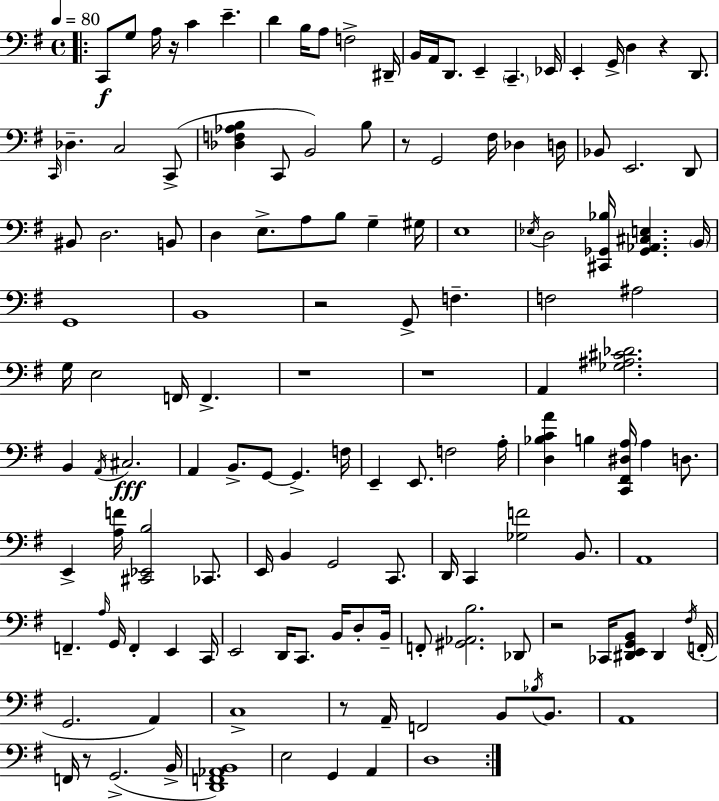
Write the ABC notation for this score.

X:1
T:
M:C
L:1/8
Q:1/4=80
K:G clef=bass
|: !f!C,, G, A,/2 z/2 C2 !tenuto!E3 | D2 B,/2 A, !accent!=F,4 !tenuto!^D,,/2 | B,,/2 A,,/2 D,,3/2 !tenuto!E,,2 !tenuto!C,,3 _E,,/2 | .E,,2 !accent!G,,/2 D,2 z2 D,,3/2 |
{C,,/2} !tenuto!_D,3 C,4 (!accent!C,, | [_D,=F,_A,B,]2 C,, B,,4) B, | z G,,4 F,/2 _D,2 =D,/2 | _B,, E,,6 D,, |
^B,, D,6 =B,, | D,2 !accent!E,3/2 A, B, !tenuto!G,2 ^G,/2 | E,8 | {/_E,/2} D,4 [^C,,_G,,_B,]/2 [_G,,_A,,^C,=E,]3 =B,,/2 |
G,,8 | B,,8 | z4 !accent!G,, !tenuto!=F,3 | =F,4 ^A,4 |
G,/2 E,4 =F,,/2 !accent!=F,,3 | z8 | z8 | A,,2 [_G,^A,^C_D]6 |
B,,2 {/A,,/2} !fff!^C,6 | A,,2 !accent!B,,3/2 G,,- !accent!G,,3 =F,/2 | !tenuto!E,,2 E,,3/2 =F,4 .A,/2 | [D,_B,CA]2 =B,2 [C,,F,,^D,A,]/2 A,2 =D,3/2 |
!accent!E,,2 [A,=F]/2 [^C,,_E,,B,]4 _C,,3/2 | E,,/2 B,,2 G,,4 C,,3/2 | D,,/2 C,,2 [_G,=F]4 B,,3/2 | A,,8 |
!tenuto!=F,,3 {A,/2} G,,/2 .=F,,2 E,,2 C,,/2 | E,,4 D,,/2 C,,3/2 B,,/2 .D, !tenuto!B,,/2 | .=F,, [^G,,_A,,B,]6 _D,, | z4 _C,,/2 [^D,,E,,G,,B,,] ^D,,2 {/F,/2} (.=F,,/2 |
G,,6 A,,2) | !accent!C,8 | z !tenuto!A,,/2 =F,,4 B,, {/_B,/2} =B,,3/2 | A,,8 |
=F,,/2 z (!accent!G,,6 !accent!B,,/2 | [D,,=F,,_A,,B,,]8) | E,4 G,,2 A,,2 | D,8 :|